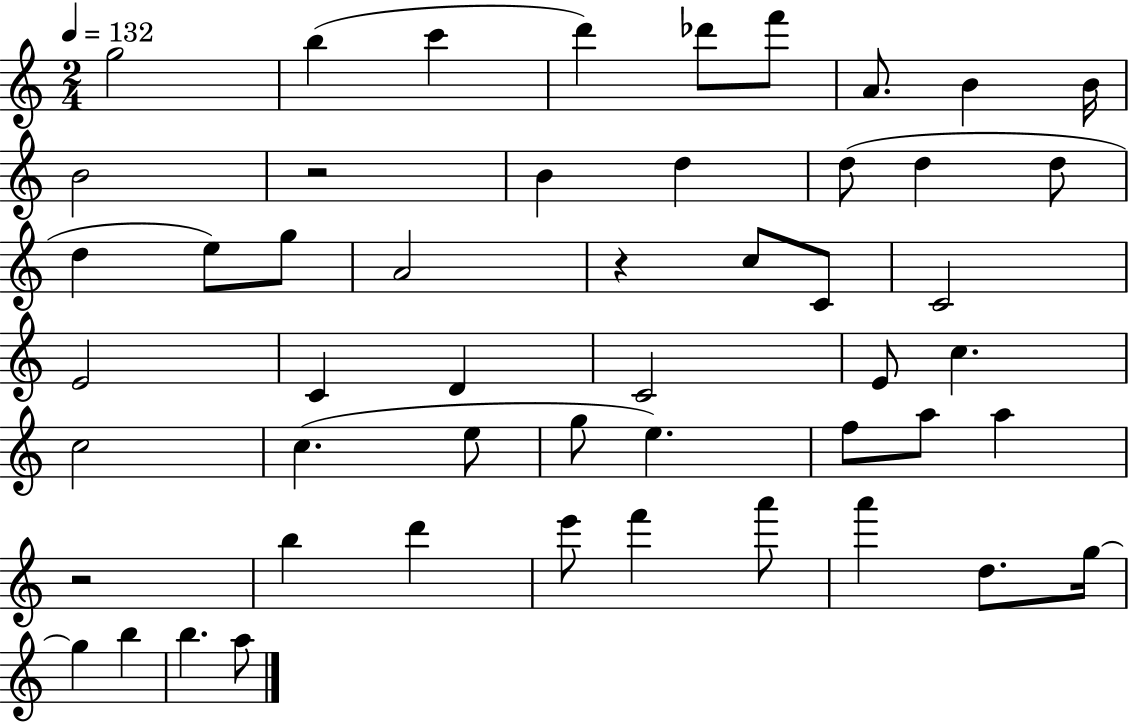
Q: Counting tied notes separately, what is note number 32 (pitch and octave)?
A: G5